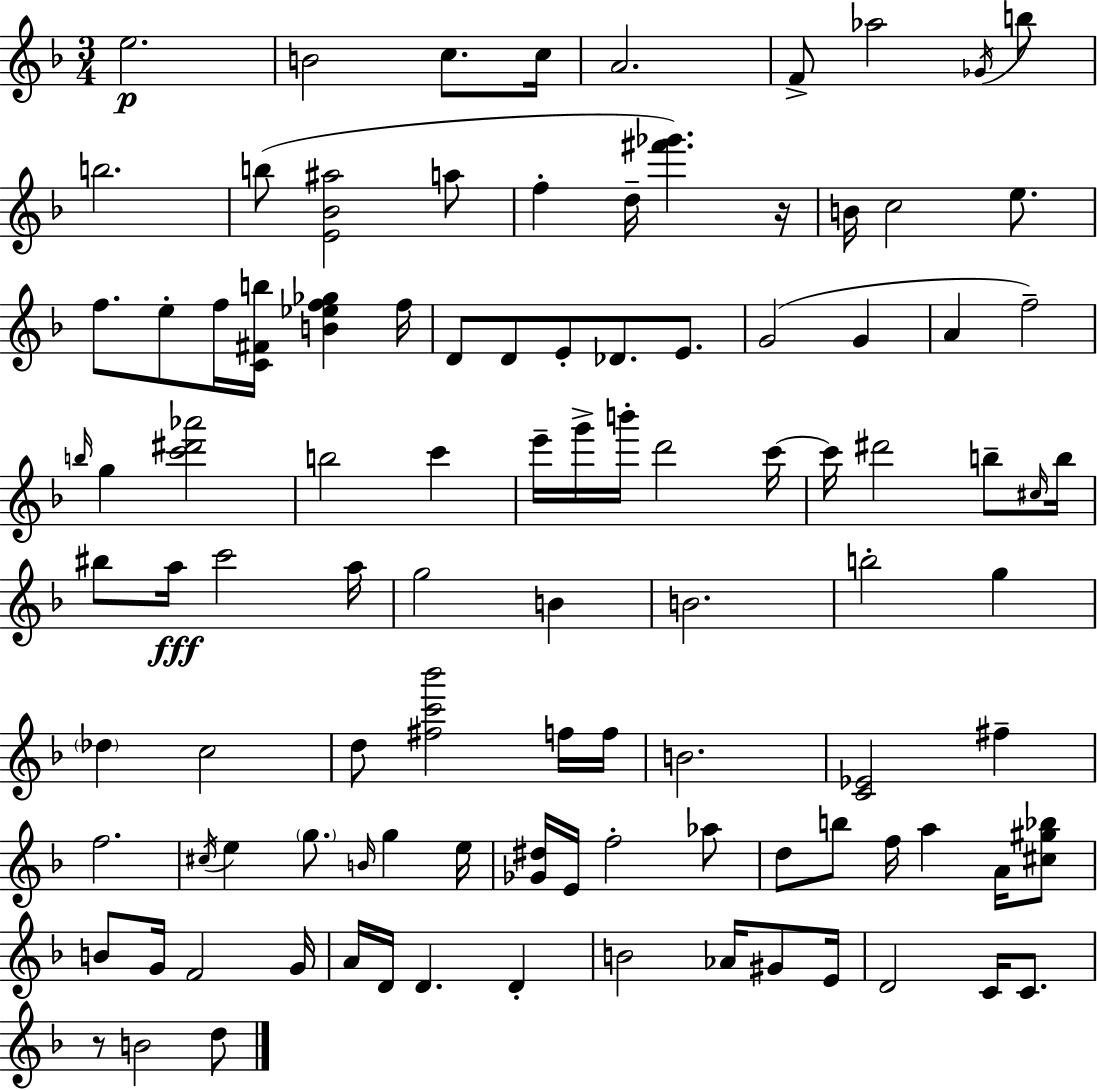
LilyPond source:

{
  \clef treble
  \numericTimeSignature
  \time 3/4
  \key d \minor
  e''2.\p | b'2 c''8. c''16 | a'2. | f'8-> aes''2 \acciaccatura { ges'16 } b''8 | \break b''2. | b''8( <e' bes' ais''>2 a''8 | f''4-. d''16-- <fis''' ges'''>4.) r16 | b'16 c''2 e''8. | \break f''8. e''8-. f''16 <c' fis' b''>16 <b' ees'' f'' ges''>4 f''16 | d'8 d'8 e'8-. des'8. e'8. | g'2( g'4 | a'4 f''2--) | \break \grace { b''16 } g''4 <c''' dis''' aes'''>2 | b''2 c'''4 | e'''16-- g'''16-> b'''16-. d'''2 c'''16~ | c'''16 dis'''2 b''8-- \grace { cis''16 } b''16 | \break bis''8 a''16\fff c'''2 a''16 | g''2 b'4 | b'2. | b''2-. g''4 | \break \parenthesize des''4 c''2 | d''8 <fis'' c''' bes'''>2 f''16 f''16 | b'2. | <c' ees'>2 fis''4-- | \break f''2. | \acciaccatura { cis''16 } e''4 \parenthesize g''8. \grace { b'16 } g''4 e''16 | <ges' dis''>16 e'16 f''2-. aes''8 | d''8 b''8 f''16 a''4 a'16 <cis'' gis'' bes''>8 | \break b'8 g'16 f'2 g'16 | a'16 d'16 d'4. d'4-. | b'2 aes'16 gis'8 e'16 | d'2 c'16 c'8. | \break r8 b'2 d''8 | \bar "|."
}